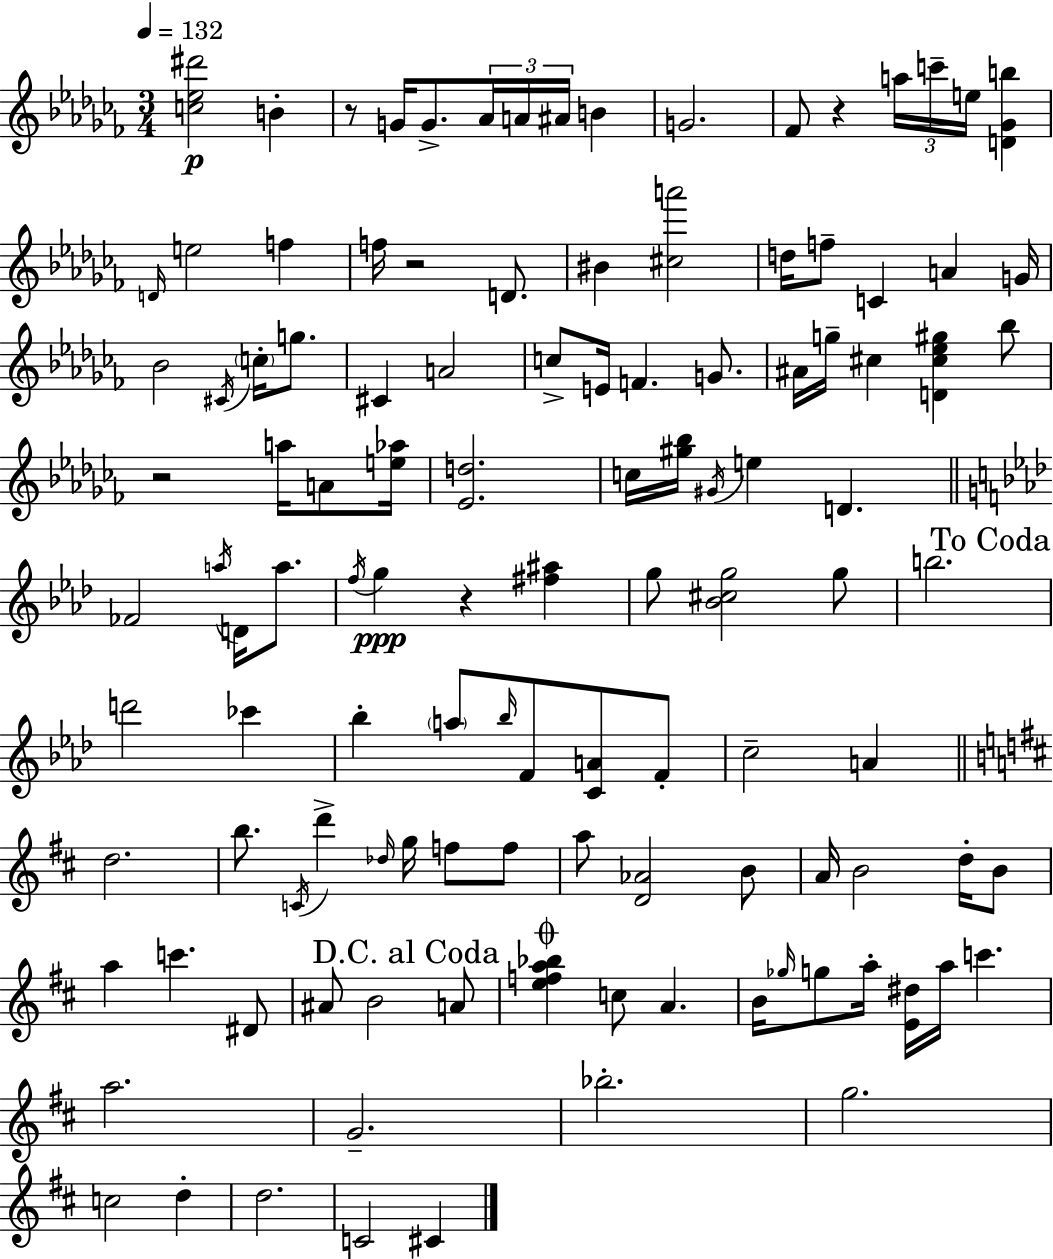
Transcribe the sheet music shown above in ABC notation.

X:1
T:
M:3/4
L:1/8
Q:1/4=132
K:Abm
!p![=ce^d']4 .=B2 | z =G/2 !accent!=G3/2 (3A/2 =A/2 ^A/2 =B2 | =G6 | F z2 (3=a/2 !tenuto!=c'/2 =e/2 [=DG=b]2 |
{=D/2} =e4 =f2 | =f/2 z4 =D3/2 | ^B2 [^c=a']4 | =d/2 !tenuto!=f =C2 =A2 =G/2 |
B4 {/^C/2} .=c/2 =g3/2 | ^C2 =A4 | !accent!=c =E/2 =F3 =G3/2 | ^A/2 !tenuto!=g/2 ^c2 [=D^ce^g]2 b |
z4 =a/2 =A [=e_a]/2 | [E=d]6 | =c/2 [^gb]/2 {/^G/2} =e2 =D3 ||
K:Ab
_F4 {/=a/2} =D/2 =a3/2 | {/f/2} !ppp!g2 z2 [^f^a]2 | g [B^cg]4 g | =b6 "^To Coda"|
=d'4 _c'2 | .b2 =a {b/2} F [C=A] .F | !tenuto!c4 =A2 ||
K:D
d6 | b3/2 {/=C/2} !accent!d'2 {_d/2} g/2 =f =f | a [D_A]4 B | A/2 B4 .d/2 B |
a2 =c'3 ^D | ^A B4 =A "^D.C. al Coda"| !coda![e=fa_b]2 =c A3 | B/2 {_g/2} =g .a/2 [E^d]/2 a/2 =c'3 |
a6 | !tenuto!G6 | ._b6 | g6 |
=c4 .d2 | d6 | =C4 ^C2 |]